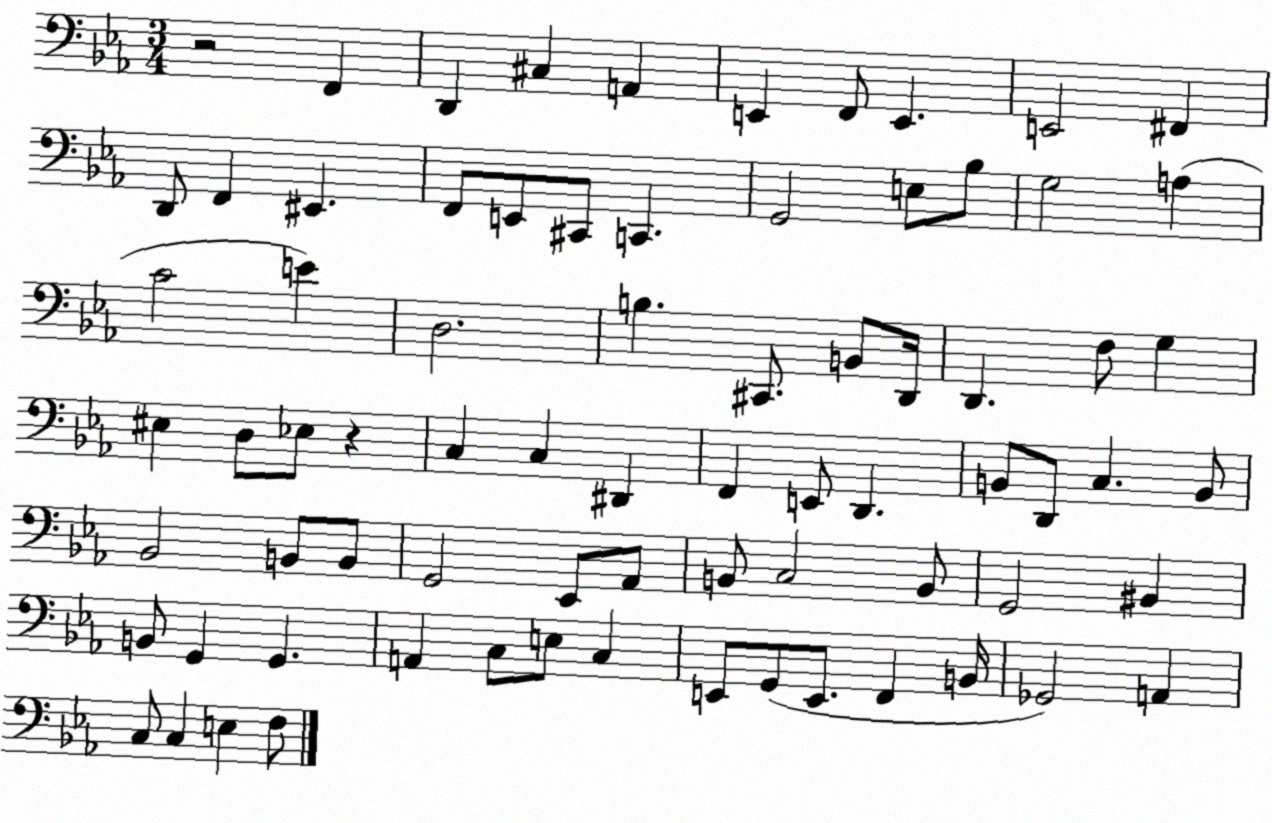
X:1
T:
M:3/4
L:1/8
K:Eb clef=bass
z4 F,,2 | D,,2 ^C,2 =A,,2 | =E,,2 F,, =E,,3 | =E,,4 ^F,,2 |
D,, F,,2 ^E,,3 | F,, =E,, ^C,, =C,,3 | G,,4 =E, B, | G,4 (=A,2 |
C4 =E2) | D,6 | =B,3 ^C,,3/2 =B,, D,,/2 | D,,3 F, G,2 |
^E,2 D, _E, z2 | C,2 C,2 ^D,,2 | F,,2 =E,, D,,3 | =B,, D,, C,3 =B,, |
B,,4 =B,, =B,, | G,,4 E,, A,, | =B,, C,4 =B,, | G,,4 ^B,,2 |
=B,, G,,2 G,,3 | =A,,2 C, =E, C,2 | =E,, (G,, =E,,3/2 F,,2 =B,,/2 | _G,,4) =A,,2 |
C, C,2 =E,2 F, |]